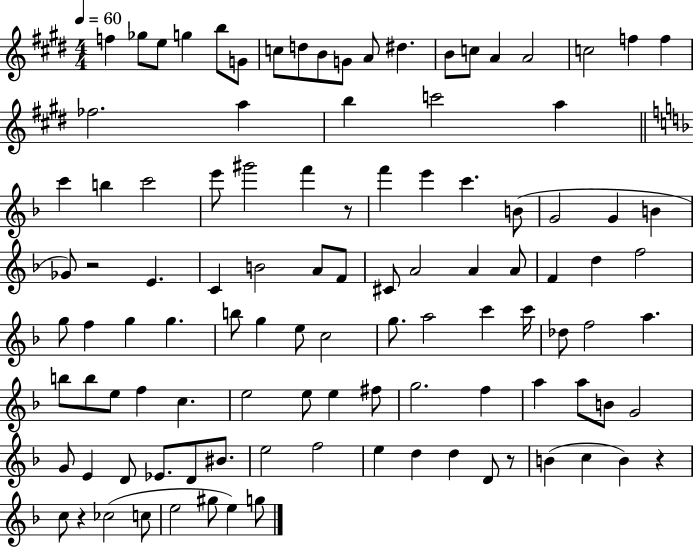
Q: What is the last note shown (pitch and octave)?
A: G5